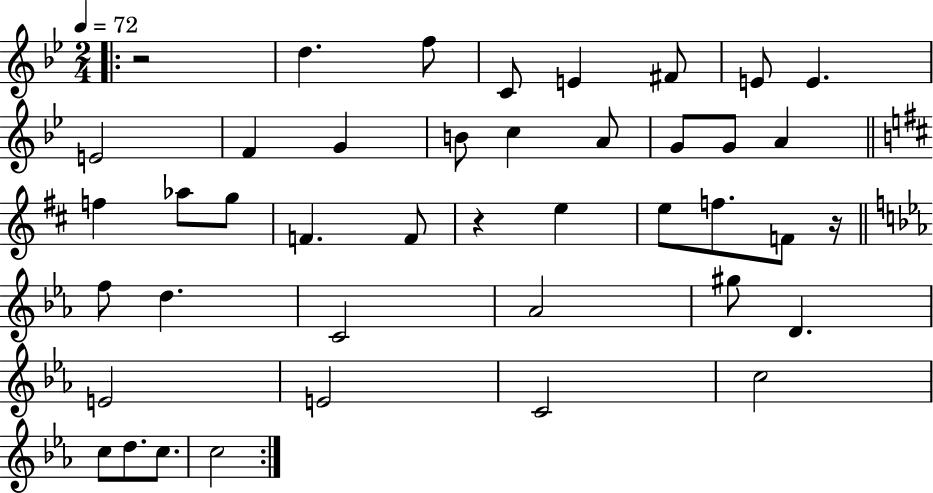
{
  \clef treble
  \numericTimeSignature
  \time 2/4
  \key bes \major
  \tempo 4 = 72
  \repeat volta 2 { \bar ".|:" r2 | d''4. f''8 | c'8 e'4 fis'8 | e'8 e'4. | \break e'2 | f'4 g'4 | b'8 c''4 a'8 | g'8 g'8 a'4 | \break \bar "||" \break \key d \major f''4 aes''8 g''8 | f'4. f'8 | r4 e''4 | e''8 f''8. f'8 r16 | \break \bar "||" \break \key c \minor f''8 d''4. | c'2 | aes'2 | gis''8 d'4. | \break e'2 | e'2 | c'2 | c''2 | \break c''8 d''8. c''8. | c''2 | }
}